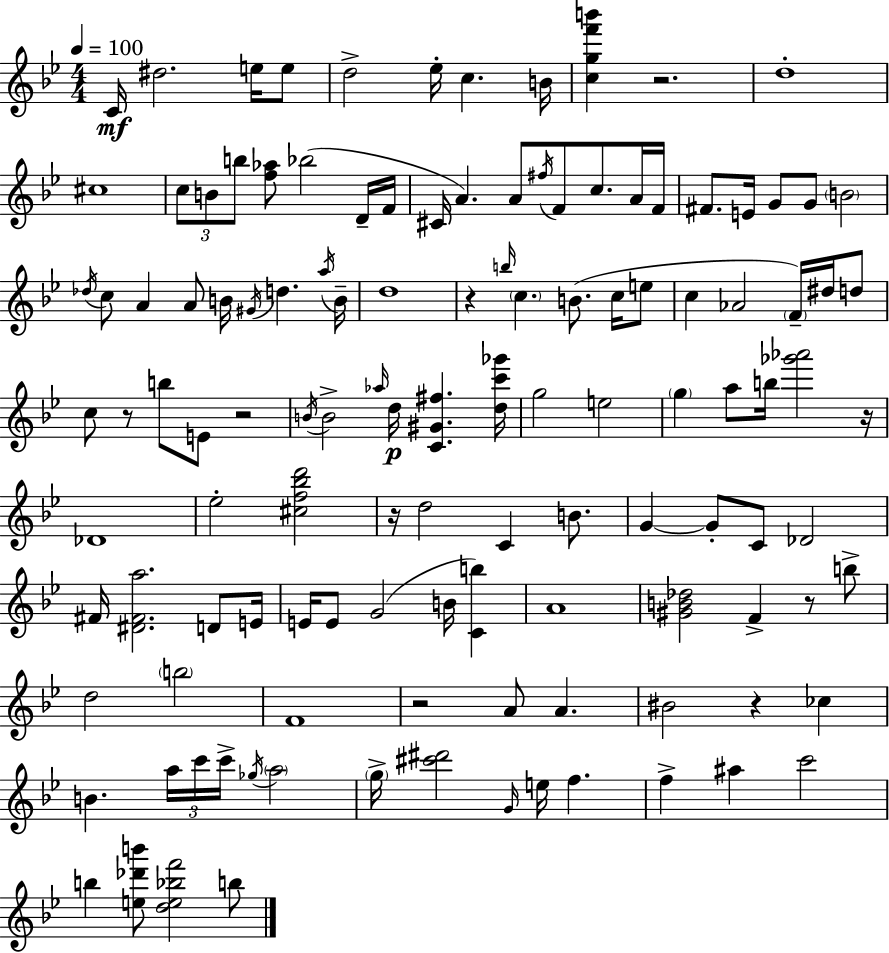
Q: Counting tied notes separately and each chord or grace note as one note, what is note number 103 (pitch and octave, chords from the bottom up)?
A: G5